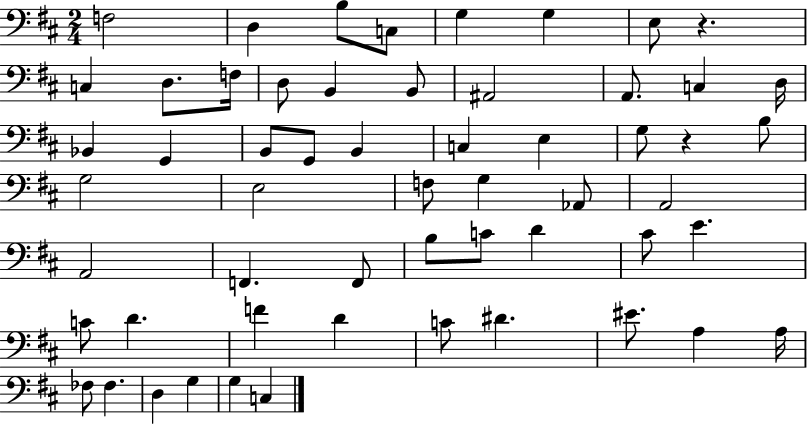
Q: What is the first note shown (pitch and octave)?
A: F3